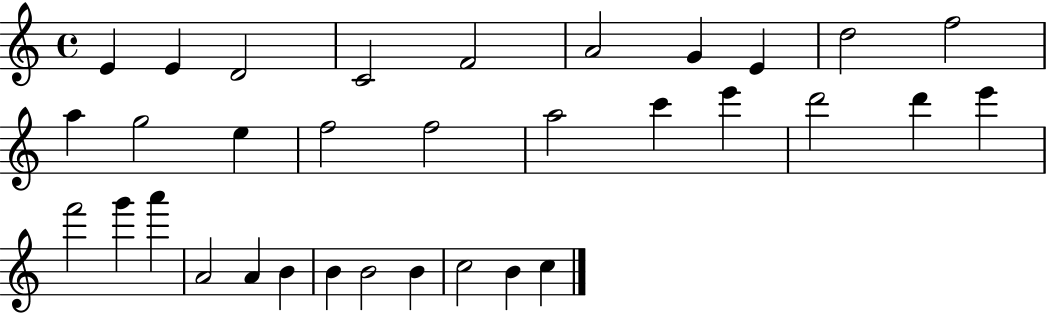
E4/q E4/q D4/h C4/h F4/h A4/h G4/q E4/q D5/h F5/h A5/q G5/h E5/q F5/h F5/h A5/h C6/q E6/q D6/h D6/q E6/q F6/h G6/q A6/q A4/h A4/q B4/q B4/q B4/h B4/q C5/h B4/q C5/q